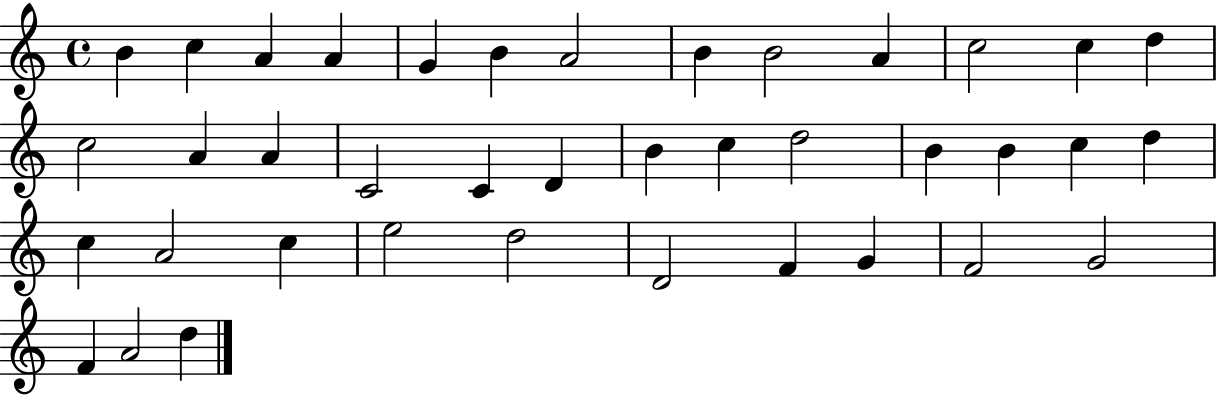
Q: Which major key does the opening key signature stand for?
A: C major